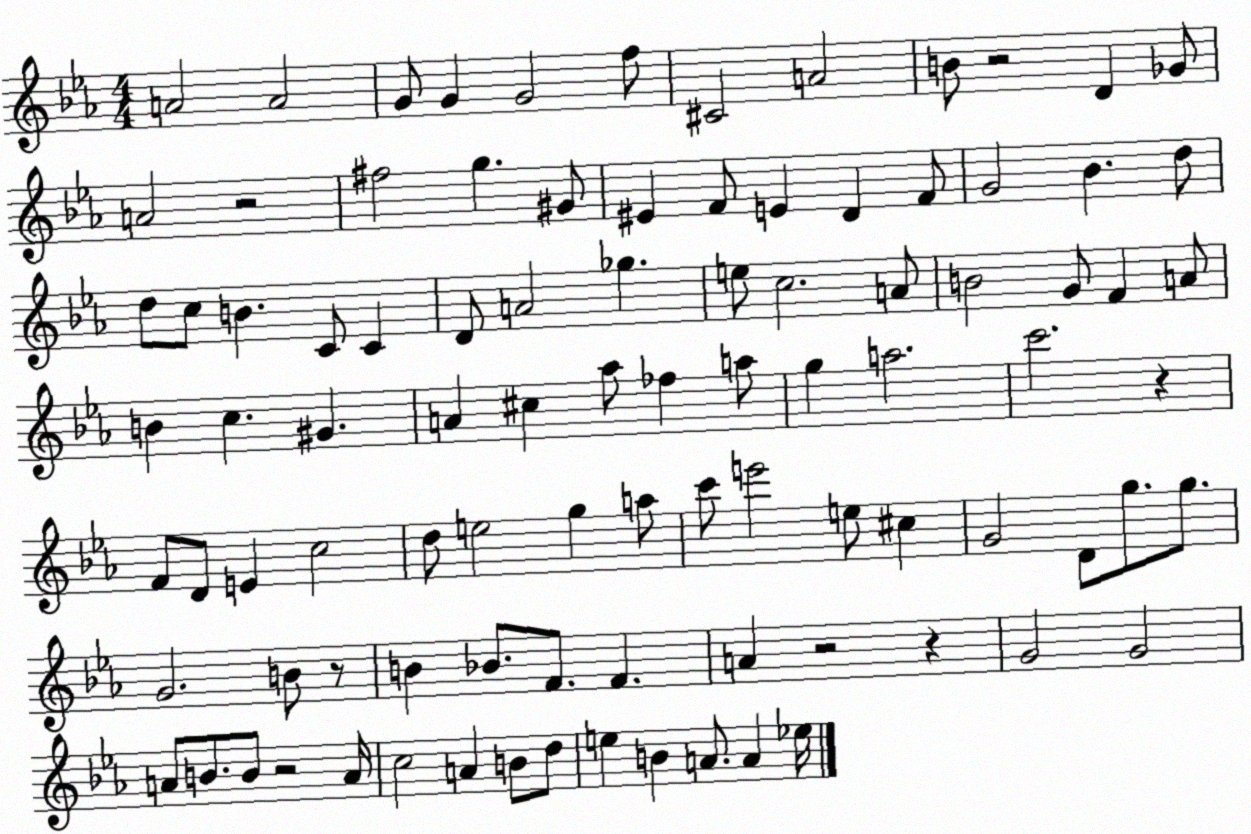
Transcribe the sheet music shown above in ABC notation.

X:1
T:
M:4/4
L:1/8
K:Eb
=A4 =A4 | G G2 G4 f | ^C4 =A4 | =B z4 D2 _G |
=A4 z4 | ^f4 g3 ^G | ^E2 F =E2 D2 F | G4 B3 d |
d c =B3 C C2 | D =A4 _g3 | =e c6 =A | =B4 G F2 =A |
=B2 c3 ^G3 | =A2 ^c2 _a _f2 =a | g2 =a6 | c'6 z2 |
F D =E2 c4 | d =e4 g2 =a | c' =e'4 =e ^c2 | G4 D g3/2 g3/2 |
G6 =B z | =B2 _B3/2 F3/2 F3 | =A2 z4 z2 | G4 G4 |
=A =B3/2 =B z4 =A/2 | c4 =A2 =B d | =e2 =B2 =A3/2 =A2 _e/2 |]